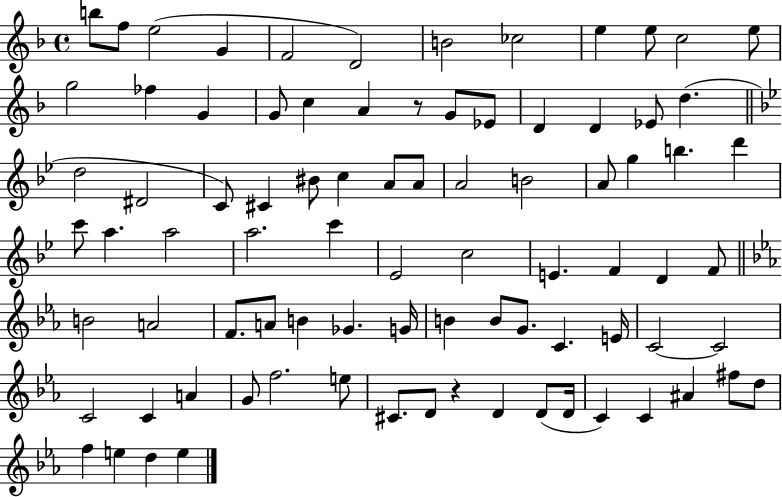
{
  \clef treble
  \time 4/4
  \defaultTimeSignature
  \key f \major
  b''8 f''8 e''2( g'4 | f'2 d'2) | b'2 ces''2 | e''4 e''8 c''2 e''8 | \break g''2 fes''4 g'4 | g'8 c''4 a'4 r8 g'8 ees'8 | d'4 d'4 ees'8 d''4.( | \bar "||" \break \key bes \major d''2 dis'2 | c'8) cis'4 bis'8 c''4 a'8 a'8 | a'2 b'2 | a'8 g''4 b''4. d'''4 | \break c'''8 a''4. a''2 | a''2. c'''4 | ees'2 c''2 | e'4. f'4 d'4 f'8 | \break \bar "||" \break \key c \minor b'2 a'2 | f'8. a'8 b'4 ges'4. g'16 | b'4 b'8 g'8. c'4. e'16 | c'2~ c'2 | \break c'2 c'4 a'4 | g'8 f''2. e''8 | cis'8. d'8 r4 d'4 d'8( d'16 | c'4) c'4 ais'4 fis''8 d''8 | \break f''4 e''4 d''4 e''4 | \bar "|."
}